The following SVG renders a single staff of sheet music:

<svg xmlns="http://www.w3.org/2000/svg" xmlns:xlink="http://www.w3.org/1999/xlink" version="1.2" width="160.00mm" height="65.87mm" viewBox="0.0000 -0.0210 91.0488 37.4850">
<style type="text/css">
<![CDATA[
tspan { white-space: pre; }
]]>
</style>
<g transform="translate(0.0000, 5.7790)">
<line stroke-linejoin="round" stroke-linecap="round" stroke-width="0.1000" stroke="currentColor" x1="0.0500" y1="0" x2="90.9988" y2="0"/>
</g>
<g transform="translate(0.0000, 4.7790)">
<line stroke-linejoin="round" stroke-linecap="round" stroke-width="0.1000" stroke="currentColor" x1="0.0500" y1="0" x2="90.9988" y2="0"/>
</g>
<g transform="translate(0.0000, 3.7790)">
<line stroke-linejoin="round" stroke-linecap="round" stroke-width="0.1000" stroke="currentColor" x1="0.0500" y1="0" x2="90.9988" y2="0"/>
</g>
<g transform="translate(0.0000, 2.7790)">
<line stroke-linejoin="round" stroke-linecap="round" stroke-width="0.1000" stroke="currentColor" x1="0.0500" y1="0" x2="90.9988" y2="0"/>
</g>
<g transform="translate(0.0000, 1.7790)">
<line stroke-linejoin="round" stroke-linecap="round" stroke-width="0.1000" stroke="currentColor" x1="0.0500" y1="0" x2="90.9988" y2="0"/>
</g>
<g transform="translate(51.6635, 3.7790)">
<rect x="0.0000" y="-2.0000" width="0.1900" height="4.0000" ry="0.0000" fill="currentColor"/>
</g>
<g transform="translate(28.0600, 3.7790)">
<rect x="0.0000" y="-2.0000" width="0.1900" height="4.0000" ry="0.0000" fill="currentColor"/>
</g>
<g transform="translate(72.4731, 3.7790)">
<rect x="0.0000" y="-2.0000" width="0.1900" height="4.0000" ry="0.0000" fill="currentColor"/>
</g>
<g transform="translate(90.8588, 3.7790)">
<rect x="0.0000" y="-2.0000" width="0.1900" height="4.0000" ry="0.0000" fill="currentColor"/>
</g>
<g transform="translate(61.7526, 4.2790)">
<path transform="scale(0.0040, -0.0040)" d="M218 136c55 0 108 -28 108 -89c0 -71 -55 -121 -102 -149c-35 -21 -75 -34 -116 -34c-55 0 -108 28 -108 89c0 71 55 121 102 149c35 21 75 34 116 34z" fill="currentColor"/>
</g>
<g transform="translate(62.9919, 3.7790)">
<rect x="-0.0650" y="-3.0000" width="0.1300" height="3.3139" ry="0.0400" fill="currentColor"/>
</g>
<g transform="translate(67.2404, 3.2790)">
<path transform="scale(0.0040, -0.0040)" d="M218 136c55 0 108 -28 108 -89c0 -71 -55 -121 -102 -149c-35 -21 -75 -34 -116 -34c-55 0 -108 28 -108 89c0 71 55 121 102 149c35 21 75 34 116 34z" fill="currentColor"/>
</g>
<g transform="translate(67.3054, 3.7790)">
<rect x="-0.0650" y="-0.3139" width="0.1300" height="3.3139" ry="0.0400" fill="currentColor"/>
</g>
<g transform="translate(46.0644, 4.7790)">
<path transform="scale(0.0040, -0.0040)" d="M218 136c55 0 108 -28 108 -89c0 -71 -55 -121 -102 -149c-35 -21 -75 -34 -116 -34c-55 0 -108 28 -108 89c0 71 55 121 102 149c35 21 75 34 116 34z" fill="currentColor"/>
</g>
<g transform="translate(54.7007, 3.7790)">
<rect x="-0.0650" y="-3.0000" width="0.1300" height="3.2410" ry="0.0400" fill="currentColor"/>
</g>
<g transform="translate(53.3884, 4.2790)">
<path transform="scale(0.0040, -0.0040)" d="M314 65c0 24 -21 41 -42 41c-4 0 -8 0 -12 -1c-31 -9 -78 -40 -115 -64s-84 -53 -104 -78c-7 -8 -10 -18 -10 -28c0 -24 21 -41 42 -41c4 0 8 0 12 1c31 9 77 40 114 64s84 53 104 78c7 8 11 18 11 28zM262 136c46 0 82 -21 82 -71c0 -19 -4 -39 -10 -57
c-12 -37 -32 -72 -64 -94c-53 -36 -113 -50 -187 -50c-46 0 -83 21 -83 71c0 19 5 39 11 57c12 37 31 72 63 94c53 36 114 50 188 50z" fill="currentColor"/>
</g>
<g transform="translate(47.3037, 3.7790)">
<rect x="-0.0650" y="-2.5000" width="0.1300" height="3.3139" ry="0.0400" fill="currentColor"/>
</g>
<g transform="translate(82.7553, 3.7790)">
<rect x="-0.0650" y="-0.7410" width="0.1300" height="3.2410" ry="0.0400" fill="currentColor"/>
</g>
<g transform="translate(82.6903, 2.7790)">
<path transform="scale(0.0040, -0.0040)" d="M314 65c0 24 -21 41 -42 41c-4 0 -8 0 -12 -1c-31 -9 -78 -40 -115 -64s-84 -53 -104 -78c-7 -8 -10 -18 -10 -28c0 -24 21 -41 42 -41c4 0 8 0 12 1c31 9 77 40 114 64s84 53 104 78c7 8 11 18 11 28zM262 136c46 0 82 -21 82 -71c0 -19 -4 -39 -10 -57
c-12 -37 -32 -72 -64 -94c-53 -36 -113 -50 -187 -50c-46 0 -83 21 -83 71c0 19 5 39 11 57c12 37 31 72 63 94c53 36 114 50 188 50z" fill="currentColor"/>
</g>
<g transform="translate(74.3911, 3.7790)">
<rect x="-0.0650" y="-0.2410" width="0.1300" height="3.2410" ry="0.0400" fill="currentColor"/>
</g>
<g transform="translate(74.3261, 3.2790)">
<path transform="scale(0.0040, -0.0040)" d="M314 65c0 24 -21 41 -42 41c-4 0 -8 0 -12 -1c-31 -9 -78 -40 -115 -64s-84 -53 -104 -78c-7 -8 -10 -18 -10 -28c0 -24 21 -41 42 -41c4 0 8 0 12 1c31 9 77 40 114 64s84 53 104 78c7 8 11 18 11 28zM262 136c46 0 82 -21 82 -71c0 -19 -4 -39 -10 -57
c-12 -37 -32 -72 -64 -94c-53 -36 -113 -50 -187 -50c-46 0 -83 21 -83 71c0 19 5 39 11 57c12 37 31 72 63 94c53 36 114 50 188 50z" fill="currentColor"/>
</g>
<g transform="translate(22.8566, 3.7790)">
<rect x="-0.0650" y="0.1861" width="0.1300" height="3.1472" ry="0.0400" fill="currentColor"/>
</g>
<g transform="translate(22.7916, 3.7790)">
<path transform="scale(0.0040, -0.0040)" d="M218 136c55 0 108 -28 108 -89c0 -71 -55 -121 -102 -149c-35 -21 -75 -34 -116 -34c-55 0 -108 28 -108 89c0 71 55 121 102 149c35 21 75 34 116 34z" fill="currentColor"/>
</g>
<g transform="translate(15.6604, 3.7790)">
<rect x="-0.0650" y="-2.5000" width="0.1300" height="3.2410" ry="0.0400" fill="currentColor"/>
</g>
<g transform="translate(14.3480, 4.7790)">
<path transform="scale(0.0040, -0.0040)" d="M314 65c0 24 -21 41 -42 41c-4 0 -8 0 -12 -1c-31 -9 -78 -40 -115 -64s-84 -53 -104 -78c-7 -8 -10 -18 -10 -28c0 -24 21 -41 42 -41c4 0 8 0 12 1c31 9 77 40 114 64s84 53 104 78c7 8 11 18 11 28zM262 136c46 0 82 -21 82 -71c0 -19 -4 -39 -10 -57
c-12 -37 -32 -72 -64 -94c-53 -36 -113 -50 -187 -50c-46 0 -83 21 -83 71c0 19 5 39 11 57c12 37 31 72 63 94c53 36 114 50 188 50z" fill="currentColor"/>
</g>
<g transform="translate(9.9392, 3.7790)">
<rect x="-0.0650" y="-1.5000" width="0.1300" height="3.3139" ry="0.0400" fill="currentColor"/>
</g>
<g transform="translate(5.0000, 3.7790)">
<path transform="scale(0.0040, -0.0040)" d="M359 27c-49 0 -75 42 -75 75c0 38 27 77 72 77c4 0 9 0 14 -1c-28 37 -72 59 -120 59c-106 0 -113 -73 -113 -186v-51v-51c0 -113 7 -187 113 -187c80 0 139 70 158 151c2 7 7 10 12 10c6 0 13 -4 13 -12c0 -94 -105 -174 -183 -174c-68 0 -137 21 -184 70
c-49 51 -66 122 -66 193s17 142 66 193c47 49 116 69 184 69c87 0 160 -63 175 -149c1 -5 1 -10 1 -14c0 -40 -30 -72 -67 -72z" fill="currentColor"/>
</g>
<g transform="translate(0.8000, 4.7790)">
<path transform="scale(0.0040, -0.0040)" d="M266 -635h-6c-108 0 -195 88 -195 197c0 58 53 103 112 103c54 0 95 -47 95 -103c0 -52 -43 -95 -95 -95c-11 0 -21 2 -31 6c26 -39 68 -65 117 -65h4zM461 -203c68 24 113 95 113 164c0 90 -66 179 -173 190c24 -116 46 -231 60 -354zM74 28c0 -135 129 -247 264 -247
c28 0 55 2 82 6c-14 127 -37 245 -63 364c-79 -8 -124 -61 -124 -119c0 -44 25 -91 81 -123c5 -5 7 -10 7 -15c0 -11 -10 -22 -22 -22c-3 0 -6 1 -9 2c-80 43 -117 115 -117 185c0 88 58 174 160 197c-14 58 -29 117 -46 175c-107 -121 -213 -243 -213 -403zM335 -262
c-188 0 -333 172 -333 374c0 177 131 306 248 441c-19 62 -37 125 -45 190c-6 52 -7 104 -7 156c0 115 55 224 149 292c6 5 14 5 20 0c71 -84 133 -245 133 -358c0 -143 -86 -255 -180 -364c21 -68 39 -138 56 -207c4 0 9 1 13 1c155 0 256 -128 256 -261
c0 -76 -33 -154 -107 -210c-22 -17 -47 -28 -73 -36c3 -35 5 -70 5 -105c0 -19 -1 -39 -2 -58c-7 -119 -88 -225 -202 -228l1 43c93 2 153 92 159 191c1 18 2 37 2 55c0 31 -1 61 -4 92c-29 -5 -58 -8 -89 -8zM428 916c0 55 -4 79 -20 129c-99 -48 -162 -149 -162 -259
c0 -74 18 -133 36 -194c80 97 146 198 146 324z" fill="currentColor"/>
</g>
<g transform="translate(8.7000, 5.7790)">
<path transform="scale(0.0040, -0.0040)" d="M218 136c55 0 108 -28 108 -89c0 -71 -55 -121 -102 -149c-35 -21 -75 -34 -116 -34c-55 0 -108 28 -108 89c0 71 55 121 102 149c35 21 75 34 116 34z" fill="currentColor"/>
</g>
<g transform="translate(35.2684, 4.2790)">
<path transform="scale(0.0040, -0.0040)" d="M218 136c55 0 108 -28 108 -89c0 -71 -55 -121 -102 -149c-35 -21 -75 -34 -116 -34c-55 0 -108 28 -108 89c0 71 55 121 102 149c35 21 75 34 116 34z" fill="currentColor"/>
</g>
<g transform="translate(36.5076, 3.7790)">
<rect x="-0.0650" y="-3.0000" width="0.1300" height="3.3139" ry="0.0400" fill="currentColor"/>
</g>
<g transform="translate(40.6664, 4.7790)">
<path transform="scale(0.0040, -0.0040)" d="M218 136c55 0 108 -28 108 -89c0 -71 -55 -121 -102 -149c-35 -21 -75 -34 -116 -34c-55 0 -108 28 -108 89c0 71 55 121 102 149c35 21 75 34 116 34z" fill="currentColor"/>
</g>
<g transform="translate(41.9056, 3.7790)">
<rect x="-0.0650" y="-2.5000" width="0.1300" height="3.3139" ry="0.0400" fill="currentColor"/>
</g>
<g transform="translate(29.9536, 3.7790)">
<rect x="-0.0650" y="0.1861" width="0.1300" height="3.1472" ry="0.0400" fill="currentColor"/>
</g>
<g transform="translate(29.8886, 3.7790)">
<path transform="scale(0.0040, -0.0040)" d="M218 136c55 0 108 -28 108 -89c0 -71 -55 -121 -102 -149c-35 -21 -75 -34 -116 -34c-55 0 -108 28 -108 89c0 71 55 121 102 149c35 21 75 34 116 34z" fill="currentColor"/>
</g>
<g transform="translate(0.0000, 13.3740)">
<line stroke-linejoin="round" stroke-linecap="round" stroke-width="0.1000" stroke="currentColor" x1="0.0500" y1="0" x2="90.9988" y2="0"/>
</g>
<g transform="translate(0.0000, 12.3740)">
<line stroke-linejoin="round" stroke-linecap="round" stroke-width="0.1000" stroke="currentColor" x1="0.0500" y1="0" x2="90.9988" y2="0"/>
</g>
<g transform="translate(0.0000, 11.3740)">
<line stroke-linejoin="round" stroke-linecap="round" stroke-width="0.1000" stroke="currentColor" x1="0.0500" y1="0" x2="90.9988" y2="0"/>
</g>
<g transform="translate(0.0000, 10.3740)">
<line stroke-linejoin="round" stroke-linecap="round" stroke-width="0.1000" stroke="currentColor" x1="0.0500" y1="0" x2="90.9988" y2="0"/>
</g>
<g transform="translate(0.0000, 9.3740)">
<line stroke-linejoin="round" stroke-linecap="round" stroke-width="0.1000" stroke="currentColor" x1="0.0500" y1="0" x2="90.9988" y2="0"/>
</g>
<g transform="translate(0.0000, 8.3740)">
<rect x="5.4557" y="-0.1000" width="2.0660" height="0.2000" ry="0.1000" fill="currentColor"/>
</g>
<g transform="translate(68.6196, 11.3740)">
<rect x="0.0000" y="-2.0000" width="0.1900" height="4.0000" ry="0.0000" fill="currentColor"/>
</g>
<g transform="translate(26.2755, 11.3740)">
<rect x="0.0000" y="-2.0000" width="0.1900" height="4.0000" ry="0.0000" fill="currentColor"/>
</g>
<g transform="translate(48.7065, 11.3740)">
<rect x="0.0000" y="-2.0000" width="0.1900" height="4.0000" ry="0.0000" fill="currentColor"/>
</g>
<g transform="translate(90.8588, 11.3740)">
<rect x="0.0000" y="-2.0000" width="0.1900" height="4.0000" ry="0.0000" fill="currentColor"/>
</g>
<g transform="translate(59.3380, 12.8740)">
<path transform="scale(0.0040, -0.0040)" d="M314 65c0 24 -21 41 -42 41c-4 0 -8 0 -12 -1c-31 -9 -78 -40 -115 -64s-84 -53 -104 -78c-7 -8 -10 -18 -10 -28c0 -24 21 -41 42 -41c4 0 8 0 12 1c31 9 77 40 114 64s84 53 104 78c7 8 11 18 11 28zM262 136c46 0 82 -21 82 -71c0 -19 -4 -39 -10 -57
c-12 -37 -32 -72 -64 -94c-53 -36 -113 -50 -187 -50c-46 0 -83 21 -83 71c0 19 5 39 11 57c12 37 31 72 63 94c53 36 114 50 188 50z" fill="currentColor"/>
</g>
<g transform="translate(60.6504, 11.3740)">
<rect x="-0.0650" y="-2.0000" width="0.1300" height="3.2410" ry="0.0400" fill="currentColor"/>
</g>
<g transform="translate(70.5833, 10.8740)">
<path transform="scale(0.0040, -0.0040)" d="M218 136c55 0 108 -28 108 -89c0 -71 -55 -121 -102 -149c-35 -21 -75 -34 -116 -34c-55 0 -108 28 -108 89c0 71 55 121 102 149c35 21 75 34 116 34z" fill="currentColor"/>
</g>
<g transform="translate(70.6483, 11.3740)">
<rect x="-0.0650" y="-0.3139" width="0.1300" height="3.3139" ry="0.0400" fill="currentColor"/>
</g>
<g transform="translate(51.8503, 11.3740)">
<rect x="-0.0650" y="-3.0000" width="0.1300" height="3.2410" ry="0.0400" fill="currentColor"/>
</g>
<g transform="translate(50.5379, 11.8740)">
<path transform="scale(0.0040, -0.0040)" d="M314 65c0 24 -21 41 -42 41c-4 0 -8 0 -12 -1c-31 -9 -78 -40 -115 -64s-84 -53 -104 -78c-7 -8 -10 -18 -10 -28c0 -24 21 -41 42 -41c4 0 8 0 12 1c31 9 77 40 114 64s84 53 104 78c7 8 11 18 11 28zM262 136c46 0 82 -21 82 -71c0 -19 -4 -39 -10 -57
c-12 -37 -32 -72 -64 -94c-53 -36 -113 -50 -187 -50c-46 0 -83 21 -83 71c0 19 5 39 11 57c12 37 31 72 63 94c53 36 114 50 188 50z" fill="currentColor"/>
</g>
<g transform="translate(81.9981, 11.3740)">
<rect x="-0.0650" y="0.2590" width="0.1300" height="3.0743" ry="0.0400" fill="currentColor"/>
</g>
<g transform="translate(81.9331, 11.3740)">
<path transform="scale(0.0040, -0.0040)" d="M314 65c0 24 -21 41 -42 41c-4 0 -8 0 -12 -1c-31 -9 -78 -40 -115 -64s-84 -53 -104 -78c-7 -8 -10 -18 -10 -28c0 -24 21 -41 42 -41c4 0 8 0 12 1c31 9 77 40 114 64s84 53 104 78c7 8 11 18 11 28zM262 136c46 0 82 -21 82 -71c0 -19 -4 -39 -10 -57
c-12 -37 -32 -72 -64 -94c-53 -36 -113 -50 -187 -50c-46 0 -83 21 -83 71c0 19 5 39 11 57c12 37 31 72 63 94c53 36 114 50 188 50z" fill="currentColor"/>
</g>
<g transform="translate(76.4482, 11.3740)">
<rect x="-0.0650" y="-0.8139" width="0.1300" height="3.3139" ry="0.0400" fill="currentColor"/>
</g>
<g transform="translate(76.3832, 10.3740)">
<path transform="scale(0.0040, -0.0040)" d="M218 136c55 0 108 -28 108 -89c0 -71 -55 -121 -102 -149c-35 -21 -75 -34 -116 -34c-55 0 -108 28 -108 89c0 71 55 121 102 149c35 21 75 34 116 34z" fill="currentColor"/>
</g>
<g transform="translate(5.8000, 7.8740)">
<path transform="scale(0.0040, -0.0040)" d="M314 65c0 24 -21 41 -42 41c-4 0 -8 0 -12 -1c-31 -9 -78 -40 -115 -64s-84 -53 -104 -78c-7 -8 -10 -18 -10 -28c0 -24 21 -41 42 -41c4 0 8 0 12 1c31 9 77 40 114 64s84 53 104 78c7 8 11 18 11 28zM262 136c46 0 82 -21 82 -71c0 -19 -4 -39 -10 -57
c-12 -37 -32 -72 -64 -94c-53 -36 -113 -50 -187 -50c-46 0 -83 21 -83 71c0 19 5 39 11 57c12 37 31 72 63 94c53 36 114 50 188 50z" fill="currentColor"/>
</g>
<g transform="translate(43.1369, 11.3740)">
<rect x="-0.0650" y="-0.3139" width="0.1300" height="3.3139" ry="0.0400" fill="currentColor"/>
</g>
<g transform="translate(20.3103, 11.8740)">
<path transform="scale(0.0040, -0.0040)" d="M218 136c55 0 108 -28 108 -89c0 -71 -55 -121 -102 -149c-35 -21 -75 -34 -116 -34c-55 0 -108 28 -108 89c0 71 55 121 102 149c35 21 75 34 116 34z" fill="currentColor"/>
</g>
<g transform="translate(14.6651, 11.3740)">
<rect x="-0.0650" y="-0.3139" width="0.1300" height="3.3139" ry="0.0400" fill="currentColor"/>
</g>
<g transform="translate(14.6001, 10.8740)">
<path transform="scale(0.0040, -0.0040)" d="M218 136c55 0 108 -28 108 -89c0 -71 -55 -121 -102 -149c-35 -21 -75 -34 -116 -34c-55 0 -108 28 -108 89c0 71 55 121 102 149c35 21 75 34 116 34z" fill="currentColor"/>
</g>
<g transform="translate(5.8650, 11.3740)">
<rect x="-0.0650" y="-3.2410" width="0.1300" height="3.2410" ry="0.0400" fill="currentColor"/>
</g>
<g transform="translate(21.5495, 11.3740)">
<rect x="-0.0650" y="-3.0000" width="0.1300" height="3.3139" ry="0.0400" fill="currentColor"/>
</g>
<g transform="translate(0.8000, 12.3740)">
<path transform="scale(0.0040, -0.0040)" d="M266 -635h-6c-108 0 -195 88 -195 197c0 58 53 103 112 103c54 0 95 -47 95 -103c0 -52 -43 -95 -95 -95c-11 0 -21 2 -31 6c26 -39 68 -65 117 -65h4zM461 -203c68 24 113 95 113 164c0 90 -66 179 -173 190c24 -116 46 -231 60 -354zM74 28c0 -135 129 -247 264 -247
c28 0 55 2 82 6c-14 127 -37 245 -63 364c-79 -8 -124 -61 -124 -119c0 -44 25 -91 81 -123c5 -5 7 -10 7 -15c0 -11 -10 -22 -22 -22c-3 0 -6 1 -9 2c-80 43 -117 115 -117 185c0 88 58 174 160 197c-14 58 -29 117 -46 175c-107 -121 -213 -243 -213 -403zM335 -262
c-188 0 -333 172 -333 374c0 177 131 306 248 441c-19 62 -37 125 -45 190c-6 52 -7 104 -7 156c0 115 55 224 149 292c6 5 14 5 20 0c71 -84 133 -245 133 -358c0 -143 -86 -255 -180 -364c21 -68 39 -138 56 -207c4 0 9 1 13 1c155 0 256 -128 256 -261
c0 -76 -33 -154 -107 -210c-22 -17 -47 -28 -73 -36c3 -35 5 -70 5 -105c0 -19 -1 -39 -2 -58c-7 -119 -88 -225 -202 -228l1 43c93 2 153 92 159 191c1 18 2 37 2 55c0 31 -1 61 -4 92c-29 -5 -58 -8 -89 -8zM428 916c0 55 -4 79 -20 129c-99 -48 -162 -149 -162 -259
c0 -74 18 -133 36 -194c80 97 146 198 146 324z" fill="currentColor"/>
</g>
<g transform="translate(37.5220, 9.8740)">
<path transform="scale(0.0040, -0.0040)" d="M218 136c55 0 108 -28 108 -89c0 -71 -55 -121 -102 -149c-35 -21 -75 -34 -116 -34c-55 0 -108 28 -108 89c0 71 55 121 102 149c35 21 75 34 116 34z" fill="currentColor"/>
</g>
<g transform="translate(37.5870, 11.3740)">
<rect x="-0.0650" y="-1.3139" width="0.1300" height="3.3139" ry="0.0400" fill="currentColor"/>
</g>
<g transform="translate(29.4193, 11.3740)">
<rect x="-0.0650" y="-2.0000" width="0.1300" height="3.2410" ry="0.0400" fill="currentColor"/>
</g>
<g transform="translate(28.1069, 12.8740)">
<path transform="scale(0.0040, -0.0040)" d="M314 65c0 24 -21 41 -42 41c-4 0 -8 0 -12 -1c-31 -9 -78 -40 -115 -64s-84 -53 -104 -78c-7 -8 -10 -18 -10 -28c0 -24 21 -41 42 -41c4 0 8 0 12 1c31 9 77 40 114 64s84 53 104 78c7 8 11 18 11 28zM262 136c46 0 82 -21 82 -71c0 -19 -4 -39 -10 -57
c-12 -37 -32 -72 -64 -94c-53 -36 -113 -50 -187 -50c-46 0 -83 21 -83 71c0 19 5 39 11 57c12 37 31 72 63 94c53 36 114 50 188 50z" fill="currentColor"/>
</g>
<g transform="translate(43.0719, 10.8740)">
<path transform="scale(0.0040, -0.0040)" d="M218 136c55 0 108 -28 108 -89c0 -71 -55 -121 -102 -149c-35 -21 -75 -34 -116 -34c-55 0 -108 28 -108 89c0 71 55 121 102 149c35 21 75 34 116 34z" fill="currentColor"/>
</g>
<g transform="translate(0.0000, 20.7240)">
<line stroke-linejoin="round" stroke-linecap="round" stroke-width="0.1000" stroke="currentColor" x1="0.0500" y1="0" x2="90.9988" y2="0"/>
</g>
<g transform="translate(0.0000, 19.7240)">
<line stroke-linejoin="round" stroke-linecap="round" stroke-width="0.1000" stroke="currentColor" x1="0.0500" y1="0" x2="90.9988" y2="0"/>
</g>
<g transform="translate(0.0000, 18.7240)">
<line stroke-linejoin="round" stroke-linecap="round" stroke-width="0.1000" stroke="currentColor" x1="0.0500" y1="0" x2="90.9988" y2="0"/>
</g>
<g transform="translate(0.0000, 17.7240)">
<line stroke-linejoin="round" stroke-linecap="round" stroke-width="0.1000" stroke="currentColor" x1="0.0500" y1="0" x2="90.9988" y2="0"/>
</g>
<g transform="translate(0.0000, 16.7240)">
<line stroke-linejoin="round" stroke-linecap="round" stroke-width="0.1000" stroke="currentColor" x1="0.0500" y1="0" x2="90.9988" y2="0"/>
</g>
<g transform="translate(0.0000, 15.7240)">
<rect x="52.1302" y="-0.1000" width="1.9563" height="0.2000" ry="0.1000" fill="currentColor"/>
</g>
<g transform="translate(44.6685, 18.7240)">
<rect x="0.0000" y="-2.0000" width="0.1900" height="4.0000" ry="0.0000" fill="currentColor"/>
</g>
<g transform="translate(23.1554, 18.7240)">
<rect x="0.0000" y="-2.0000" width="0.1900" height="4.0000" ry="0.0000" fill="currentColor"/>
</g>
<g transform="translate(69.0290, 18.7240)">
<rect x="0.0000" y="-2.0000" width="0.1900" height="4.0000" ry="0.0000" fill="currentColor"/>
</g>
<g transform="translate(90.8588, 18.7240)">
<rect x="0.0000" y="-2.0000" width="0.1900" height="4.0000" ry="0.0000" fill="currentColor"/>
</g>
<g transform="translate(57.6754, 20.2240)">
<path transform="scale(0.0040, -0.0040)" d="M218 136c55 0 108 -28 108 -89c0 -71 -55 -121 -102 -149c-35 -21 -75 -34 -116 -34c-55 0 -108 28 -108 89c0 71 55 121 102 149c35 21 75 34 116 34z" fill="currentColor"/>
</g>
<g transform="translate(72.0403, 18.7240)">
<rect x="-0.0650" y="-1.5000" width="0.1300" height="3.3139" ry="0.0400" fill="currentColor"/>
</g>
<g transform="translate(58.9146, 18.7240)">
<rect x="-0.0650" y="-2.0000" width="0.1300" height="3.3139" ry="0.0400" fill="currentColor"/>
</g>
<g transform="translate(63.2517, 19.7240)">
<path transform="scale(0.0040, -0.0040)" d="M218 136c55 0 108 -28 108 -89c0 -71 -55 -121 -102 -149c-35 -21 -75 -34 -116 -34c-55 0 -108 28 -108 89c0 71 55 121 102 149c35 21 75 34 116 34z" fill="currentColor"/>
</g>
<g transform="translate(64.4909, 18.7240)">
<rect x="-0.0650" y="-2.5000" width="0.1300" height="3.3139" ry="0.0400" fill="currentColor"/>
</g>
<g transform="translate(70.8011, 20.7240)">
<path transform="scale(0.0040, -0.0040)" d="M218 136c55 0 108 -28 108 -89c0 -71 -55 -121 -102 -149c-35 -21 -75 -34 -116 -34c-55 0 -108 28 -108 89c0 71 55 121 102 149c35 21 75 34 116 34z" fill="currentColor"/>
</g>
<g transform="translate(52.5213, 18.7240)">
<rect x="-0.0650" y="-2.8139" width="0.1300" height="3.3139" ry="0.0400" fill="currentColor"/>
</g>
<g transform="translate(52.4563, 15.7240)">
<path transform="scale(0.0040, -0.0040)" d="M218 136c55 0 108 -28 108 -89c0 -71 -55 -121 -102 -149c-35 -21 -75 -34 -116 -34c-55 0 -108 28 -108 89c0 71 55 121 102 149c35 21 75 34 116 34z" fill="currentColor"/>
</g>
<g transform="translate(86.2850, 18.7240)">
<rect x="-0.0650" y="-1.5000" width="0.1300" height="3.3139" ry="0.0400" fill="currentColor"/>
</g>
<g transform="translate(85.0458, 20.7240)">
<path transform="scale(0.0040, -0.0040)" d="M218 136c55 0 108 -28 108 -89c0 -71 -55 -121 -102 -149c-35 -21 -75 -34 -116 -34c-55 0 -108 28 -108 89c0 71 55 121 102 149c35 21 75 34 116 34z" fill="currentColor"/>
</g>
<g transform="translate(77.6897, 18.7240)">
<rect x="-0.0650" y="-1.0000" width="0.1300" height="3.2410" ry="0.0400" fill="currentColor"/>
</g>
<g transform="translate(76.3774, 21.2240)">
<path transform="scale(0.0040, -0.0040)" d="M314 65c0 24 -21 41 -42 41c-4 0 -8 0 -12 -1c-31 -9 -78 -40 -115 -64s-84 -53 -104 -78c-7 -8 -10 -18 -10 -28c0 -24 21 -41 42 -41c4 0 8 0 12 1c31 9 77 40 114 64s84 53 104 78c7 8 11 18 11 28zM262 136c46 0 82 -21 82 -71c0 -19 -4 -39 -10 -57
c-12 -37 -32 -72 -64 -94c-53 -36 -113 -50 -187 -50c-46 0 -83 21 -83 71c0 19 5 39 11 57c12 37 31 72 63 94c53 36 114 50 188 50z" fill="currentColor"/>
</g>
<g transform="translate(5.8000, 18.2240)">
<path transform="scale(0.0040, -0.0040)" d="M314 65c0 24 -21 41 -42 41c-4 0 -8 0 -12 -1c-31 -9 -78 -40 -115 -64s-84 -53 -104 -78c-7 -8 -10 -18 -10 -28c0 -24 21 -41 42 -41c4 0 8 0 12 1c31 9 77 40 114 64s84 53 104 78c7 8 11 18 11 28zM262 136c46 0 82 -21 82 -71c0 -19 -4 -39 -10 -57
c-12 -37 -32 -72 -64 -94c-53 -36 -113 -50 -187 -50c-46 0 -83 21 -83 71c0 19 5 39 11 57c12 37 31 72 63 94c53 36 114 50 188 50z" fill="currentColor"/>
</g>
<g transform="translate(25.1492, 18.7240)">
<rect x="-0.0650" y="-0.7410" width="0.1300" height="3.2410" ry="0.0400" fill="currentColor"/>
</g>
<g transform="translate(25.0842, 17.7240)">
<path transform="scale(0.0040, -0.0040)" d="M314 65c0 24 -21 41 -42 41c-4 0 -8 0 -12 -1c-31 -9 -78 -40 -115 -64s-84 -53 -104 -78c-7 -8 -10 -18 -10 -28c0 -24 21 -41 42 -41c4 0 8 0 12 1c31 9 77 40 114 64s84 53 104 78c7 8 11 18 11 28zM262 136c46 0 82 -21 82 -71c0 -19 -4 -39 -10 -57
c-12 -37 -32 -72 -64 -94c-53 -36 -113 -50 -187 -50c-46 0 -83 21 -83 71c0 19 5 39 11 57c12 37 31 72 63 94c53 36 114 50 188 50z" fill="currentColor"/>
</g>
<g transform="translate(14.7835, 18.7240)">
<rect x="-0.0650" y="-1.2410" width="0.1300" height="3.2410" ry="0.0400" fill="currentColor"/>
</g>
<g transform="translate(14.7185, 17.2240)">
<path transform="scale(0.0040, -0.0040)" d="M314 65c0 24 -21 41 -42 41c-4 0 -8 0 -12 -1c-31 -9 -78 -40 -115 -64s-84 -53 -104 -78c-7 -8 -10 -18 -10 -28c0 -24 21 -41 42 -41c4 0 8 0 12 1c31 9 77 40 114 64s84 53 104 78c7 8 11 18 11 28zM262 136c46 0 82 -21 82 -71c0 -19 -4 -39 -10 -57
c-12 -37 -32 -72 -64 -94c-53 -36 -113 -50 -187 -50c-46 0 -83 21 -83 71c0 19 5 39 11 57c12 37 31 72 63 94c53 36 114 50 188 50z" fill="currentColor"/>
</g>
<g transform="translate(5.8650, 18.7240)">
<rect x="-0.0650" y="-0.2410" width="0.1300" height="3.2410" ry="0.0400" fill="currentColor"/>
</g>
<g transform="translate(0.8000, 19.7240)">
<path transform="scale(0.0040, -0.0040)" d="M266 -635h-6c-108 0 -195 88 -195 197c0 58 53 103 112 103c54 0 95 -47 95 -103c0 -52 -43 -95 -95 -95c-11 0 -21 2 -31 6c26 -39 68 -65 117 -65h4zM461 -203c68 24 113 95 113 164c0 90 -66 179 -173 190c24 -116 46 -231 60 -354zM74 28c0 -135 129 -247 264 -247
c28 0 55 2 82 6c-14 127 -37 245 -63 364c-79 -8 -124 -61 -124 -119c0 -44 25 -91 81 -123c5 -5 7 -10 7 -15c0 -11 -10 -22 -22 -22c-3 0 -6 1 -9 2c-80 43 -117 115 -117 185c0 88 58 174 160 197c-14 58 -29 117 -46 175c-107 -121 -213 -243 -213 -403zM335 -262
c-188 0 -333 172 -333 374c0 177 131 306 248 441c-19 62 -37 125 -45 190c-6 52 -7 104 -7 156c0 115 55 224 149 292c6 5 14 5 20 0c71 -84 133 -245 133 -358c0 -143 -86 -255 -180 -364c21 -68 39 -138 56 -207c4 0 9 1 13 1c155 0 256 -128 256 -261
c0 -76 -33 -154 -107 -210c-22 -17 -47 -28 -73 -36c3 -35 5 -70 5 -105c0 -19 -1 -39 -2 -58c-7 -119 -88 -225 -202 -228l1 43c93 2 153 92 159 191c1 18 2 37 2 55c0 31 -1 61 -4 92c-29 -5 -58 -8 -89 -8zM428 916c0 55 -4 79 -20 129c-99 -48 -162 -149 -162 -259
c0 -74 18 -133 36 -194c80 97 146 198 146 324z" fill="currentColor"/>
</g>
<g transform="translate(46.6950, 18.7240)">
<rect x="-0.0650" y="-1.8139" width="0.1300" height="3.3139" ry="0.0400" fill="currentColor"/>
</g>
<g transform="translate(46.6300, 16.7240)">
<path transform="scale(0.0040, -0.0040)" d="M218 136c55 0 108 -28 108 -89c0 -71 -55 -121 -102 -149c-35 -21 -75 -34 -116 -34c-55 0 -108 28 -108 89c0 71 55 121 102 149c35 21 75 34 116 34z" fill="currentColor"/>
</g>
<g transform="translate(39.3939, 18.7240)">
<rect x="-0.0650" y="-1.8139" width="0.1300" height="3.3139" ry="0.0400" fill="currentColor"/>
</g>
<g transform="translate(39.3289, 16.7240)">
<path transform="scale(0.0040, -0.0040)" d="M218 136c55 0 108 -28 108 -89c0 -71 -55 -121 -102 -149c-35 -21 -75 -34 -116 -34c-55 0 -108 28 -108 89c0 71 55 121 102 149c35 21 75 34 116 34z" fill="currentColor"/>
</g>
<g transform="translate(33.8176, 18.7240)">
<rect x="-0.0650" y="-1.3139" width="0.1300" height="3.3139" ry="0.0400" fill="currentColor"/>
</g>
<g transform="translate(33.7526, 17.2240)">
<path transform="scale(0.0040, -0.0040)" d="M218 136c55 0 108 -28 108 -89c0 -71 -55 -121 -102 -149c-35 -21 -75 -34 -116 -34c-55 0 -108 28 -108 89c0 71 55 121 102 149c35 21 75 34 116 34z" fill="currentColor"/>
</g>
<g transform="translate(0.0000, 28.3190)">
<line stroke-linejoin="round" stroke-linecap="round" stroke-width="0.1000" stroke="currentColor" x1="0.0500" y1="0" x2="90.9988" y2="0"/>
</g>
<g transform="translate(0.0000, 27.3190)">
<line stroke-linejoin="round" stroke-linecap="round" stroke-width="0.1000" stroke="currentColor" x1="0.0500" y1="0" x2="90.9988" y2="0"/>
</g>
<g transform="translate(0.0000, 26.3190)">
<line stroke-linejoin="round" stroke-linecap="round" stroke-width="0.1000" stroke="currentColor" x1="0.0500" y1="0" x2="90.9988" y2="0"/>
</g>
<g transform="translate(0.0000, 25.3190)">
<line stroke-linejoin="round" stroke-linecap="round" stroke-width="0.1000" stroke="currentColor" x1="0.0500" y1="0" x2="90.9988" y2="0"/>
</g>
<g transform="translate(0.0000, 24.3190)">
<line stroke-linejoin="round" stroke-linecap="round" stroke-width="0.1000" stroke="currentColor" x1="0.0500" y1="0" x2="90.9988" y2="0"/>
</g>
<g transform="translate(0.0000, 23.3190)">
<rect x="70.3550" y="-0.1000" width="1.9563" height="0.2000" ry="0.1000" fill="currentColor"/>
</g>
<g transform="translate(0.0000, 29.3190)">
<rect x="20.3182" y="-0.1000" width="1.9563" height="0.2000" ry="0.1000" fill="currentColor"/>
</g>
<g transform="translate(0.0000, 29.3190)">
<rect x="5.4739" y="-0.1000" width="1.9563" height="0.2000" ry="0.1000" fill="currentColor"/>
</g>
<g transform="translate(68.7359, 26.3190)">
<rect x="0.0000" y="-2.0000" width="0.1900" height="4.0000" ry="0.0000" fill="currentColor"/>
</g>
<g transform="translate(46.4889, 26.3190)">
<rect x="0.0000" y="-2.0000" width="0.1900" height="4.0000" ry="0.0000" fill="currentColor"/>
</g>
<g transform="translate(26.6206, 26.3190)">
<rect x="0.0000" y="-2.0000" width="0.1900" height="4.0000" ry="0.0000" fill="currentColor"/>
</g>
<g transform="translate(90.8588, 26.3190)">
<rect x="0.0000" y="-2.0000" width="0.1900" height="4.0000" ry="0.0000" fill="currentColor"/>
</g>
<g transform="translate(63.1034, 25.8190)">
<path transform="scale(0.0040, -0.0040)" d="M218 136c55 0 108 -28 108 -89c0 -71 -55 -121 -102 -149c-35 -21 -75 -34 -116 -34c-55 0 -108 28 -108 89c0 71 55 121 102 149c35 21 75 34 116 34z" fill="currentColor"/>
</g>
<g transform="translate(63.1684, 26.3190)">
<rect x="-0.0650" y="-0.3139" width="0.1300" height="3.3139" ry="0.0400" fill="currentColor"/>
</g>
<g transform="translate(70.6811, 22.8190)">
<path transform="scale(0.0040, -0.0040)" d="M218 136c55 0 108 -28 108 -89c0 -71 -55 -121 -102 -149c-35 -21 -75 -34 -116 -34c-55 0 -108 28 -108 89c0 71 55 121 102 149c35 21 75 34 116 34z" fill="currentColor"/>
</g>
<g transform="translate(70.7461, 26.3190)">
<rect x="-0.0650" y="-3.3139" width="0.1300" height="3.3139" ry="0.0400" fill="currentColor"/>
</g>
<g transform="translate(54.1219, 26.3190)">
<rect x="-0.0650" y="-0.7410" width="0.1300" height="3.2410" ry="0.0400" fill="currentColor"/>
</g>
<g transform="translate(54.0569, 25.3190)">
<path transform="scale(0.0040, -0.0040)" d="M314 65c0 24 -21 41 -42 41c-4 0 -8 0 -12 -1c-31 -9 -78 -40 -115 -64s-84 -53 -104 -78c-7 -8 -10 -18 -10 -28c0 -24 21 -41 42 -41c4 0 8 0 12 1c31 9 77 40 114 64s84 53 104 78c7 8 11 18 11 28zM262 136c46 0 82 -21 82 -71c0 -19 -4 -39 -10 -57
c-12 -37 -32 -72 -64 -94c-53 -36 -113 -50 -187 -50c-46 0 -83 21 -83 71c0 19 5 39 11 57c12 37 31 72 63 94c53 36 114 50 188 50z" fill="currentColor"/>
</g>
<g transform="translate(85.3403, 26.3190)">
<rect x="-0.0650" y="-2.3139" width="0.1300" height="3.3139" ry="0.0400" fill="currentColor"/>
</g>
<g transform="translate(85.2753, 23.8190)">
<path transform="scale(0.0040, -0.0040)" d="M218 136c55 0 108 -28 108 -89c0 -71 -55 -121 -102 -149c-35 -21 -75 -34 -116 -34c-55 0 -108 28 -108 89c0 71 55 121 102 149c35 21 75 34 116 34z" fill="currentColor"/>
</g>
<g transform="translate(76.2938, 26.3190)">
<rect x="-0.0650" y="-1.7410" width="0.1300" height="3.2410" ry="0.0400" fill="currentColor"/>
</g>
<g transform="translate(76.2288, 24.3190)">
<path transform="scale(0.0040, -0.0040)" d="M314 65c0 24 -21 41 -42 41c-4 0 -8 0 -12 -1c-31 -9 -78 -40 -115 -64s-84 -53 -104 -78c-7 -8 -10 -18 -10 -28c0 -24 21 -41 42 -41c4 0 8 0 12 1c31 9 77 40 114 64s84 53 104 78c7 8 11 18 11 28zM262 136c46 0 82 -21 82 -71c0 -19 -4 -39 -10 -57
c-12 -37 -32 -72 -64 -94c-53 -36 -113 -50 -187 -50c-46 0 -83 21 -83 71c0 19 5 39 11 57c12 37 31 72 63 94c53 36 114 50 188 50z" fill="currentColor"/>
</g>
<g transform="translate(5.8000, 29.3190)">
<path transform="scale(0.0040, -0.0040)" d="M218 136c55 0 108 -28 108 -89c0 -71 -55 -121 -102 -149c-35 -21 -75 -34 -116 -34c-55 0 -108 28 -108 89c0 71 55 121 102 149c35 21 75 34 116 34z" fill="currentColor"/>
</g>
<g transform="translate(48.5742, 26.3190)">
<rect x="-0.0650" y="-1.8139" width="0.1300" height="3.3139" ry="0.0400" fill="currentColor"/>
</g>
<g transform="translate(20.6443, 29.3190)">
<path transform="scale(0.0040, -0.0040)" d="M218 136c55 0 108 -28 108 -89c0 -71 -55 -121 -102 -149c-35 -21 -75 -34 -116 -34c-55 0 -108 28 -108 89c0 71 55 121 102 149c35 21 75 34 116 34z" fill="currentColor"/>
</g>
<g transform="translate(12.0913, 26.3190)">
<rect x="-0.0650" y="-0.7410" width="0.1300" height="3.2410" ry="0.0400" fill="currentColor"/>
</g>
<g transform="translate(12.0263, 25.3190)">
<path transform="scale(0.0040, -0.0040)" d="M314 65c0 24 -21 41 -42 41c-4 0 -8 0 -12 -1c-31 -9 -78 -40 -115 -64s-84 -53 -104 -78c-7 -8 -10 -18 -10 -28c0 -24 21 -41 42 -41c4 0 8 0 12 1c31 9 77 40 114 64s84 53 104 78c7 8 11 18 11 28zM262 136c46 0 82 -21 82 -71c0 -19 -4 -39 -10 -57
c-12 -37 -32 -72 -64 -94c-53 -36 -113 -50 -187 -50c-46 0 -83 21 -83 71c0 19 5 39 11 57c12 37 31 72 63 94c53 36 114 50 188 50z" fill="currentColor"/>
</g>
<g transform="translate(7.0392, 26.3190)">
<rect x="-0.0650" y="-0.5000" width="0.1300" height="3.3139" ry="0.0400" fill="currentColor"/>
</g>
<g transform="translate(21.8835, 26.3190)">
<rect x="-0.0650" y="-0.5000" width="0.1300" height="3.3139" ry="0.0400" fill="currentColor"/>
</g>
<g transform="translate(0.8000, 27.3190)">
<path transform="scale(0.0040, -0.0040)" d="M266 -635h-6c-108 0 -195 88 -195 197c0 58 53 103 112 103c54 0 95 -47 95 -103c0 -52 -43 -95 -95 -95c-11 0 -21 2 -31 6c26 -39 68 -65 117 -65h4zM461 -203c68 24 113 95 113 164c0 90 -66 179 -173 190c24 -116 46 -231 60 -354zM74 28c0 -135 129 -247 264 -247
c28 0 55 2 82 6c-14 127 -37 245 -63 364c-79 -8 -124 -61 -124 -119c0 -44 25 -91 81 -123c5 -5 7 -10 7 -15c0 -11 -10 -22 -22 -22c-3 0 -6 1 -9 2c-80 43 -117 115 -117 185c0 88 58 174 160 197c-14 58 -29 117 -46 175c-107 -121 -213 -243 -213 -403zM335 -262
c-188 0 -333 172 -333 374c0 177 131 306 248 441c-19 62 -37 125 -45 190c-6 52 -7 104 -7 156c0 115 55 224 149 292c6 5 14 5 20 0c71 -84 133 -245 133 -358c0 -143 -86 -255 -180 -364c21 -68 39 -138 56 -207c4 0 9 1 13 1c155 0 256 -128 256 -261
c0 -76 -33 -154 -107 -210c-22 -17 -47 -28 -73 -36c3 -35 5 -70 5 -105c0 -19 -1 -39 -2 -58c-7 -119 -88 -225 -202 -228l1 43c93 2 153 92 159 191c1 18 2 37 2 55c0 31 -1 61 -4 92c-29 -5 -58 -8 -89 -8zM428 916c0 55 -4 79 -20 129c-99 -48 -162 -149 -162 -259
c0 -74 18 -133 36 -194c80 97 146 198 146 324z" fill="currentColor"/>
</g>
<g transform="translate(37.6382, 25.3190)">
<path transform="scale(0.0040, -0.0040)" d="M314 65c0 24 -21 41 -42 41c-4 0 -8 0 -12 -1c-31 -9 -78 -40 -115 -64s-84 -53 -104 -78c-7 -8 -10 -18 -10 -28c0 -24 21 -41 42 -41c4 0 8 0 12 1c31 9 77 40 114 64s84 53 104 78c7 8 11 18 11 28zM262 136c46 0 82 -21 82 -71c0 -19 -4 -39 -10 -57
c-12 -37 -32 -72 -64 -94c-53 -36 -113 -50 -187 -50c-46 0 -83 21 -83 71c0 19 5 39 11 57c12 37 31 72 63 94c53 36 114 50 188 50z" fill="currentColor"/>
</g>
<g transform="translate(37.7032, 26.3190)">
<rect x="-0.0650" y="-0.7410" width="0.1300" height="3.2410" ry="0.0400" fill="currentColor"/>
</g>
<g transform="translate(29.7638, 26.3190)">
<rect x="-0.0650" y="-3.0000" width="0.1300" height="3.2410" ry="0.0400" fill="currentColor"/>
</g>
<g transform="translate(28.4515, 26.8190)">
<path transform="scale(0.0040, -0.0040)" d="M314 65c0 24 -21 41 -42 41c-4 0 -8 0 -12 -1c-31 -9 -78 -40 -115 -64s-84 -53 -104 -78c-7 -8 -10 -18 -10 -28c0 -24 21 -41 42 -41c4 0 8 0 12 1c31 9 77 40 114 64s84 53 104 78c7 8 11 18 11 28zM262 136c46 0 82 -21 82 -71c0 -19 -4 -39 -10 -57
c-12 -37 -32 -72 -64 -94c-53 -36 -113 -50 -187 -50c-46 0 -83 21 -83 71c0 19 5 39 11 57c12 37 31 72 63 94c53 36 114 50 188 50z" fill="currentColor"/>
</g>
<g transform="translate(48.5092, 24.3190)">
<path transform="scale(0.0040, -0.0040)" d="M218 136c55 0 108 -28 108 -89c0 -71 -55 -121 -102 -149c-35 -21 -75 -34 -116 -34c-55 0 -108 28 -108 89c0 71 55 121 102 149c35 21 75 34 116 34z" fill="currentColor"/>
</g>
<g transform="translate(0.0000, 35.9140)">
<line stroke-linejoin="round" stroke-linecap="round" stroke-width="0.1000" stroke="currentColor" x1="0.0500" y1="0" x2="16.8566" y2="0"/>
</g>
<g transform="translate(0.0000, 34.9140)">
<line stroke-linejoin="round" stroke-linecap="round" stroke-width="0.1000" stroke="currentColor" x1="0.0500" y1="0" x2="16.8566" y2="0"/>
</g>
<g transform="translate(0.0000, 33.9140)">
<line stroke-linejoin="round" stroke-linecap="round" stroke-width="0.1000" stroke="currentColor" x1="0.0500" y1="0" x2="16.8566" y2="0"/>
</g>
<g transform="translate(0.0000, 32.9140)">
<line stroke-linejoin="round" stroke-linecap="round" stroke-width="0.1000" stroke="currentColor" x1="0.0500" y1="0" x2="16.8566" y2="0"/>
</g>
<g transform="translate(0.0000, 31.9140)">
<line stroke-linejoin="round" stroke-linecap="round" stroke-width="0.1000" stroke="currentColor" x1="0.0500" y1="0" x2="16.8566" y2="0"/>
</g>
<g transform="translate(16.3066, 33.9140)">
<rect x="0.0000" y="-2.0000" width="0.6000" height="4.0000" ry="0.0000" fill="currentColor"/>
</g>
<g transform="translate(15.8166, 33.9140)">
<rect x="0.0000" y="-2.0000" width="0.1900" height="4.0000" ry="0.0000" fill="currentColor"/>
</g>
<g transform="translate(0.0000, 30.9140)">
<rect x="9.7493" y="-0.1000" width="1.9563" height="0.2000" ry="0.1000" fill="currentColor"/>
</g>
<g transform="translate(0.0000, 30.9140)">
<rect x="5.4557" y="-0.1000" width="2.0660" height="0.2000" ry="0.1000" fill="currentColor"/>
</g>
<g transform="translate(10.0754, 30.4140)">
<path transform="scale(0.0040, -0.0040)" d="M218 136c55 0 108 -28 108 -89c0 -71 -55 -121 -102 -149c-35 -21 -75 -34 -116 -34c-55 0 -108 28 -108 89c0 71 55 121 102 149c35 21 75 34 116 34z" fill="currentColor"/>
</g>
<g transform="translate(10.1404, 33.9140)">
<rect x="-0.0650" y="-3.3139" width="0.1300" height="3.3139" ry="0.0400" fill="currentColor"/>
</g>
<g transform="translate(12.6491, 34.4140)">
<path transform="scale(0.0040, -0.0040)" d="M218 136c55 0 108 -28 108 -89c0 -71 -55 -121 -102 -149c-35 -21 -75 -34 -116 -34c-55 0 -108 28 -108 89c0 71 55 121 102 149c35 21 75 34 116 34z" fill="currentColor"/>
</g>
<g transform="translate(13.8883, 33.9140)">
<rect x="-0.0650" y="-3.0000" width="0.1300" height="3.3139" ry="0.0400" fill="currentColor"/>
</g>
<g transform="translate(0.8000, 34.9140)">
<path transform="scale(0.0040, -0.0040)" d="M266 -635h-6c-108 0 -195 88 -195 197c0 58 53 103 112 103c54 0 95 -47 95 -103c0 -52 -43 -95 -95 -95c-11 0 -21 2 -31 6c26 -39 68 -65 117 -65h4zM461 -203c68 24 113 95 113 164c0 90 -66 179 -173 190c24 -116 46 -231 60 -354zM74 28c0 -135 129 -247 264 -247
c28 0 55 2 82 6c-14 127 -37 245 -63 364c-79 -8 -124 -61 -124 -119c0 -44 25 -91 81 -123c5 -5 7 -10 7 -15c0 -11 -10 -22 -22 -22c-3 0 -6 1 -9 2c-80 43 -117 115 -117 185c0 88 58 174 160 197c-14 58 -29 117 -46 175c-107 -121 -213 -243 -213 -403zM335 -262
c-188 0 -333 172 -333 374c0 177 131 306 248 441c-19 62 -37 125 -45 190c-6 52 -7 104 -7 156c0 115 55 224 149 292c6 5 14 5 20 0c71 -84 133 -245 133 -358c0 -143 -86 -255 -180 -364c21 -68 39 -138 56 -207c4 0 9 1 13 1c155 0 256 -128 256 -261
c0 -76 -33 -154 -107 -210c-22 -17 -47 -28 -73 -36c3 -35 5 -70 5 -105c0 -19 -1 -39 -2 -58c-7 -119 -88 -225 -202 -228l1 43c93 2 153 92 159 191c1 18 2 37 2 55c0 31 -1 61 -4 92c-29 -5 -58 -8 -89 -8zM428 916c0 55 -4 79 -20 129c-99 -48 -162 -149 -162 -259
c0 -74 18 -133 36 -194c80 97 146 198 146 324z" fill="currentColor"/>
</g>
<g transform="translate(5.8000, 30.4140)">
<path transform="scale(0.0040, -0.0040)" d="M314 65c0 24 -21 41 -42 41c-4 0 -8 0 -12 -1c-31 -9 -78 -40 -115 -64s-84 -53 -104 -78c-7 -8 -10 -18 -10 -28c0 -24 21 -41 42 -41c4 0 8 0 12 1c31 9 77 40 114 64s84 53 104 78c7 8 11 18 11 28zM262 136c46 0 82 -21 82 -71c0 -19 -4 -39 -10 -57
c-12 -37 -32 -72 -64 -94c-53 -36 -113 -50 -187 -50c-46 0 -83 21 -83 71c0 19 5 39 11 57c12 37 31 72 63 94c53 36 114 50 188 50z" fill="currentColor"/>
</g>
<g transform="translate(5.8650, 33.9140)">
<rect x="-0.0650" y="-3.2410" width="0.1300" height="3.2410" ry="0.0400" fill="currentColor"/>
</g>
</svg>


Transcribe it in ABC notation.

X:1
T:
M:C
L:1/8
K:C
E2 G4 B2 | B2 A2 G2 G2 | A4 A2 c2 | c4 d4 |
b4 c2 A2 | F4 e2 c2 | A4 F4 | c2 d2 B4 |
c4 e4 | d4 e2 f2 | f2 a2 F2 G2 | E2 D4 E2 |
C2 d4 C2 | A4 d4 | f2 d4 c2 | b2 f4 g2 |
b4 b2 A2 |]